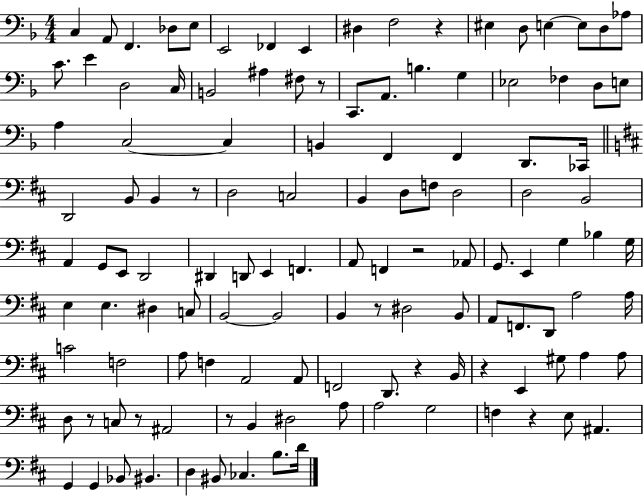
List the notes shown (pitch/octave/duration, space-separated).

C3/q A2/e F2/q. Db3/e E3/e E2/h Fb2/q E2/q D#3/q F3/h R/q E#3/q D3/e E3/q E3/e D3/e Ab3/e C4/e. E4/q D3/h C3/s B2/h A#3/q F#3/e R/e C2/e. A2/e. B3/q. G3/q Eb3/h Fb3/q D3/e E3/e A3/q C3/h C3/q B2/q F2/q F2/q D2/e. Cb2/s D2/h B2/e B2/q R/e D3/h C3/h B2/q D3/e F3/e D3/h D3/h B2/h A2/q G2/e E2/e D2/h D#2/q D2/e E2/q F2/q. A2/e F2/q R/h Ab2/e G2/e. E2/q G3/q Bb3/q G3/s E3/q E3/q. D#3/q C3/e B2/h B2/h B2/q R/e D#3/h B2/e A2/e F2/e. D2/e A3/h A3/s C4/h F3/h A3/e F3/q A2/h A2/e F2/h D2/e. R/q B2/s R/q E2/q G#3/e A3/q A3/e D3/e R/e C3/e R/e A#2/h R/e B2/q D#3/h A3/e A3/h G3/h F3/q R/q E3/e A#2/q. G2/q G2/q Bb2/e B#2/q. D3/q B#2/e Cb3/q. B3/e. D4/s